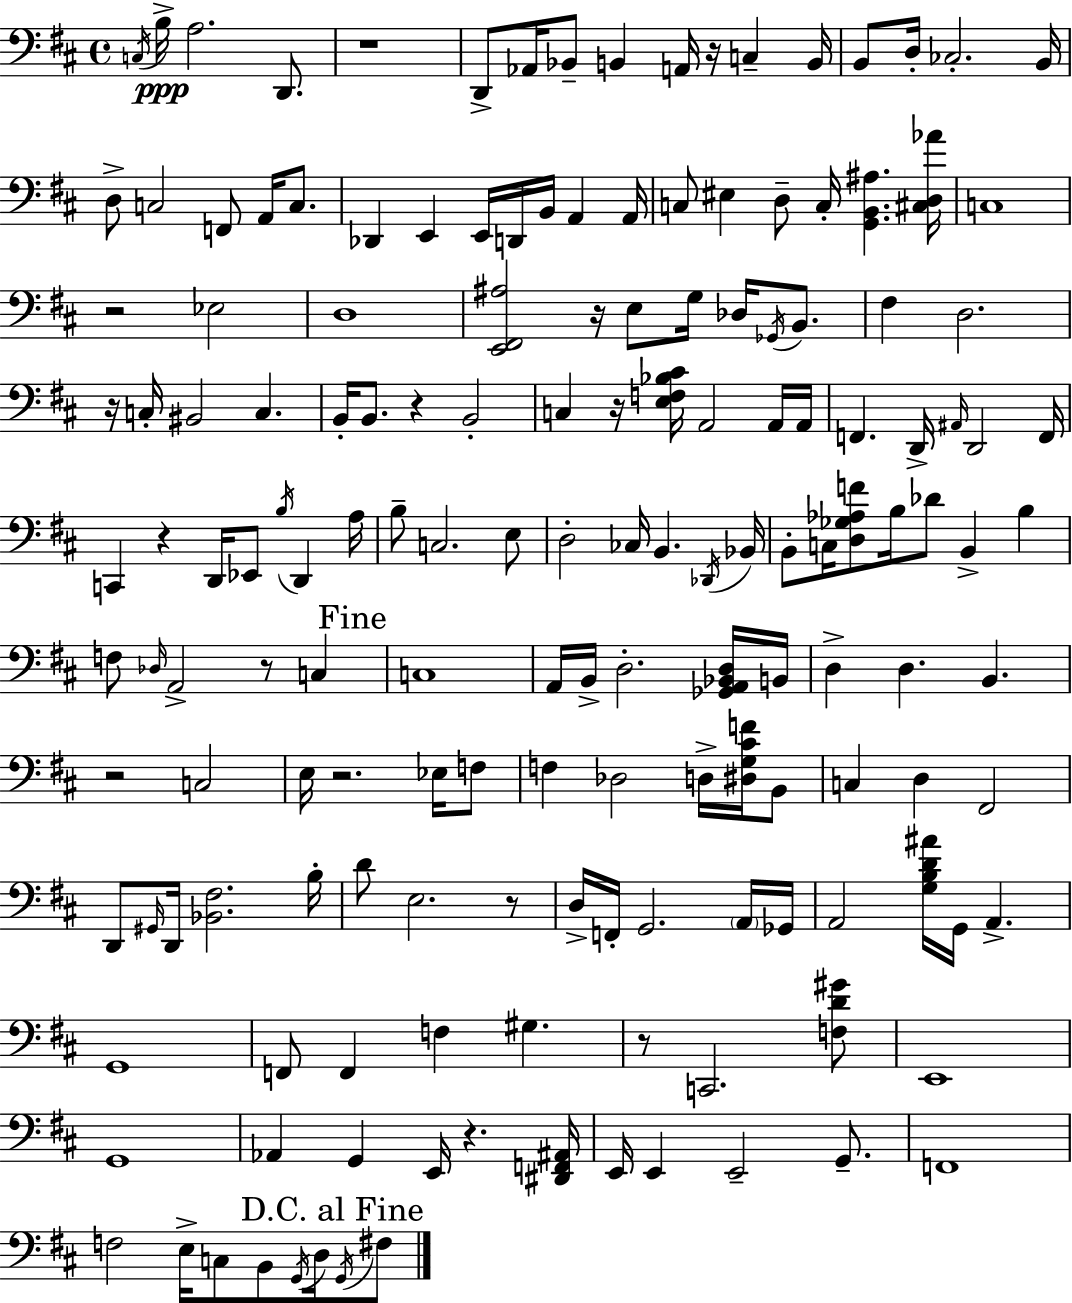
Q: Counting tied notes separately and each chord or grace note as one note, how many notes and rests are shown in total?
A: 162